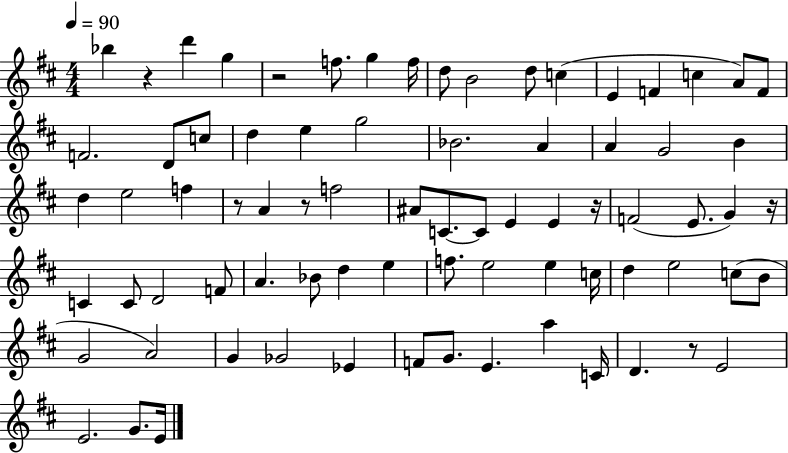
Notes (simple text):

Bb5/q R/q D6/q G5/q R/h F5/e. G5/q F5/s D5/e B4/h D5/e C5/q E4/q F4/q C5/q A4/e F4/e F4/h. D4/e C5/e D5/q E5/q G5/h Bb4/h. A4/q A4/q G4/h B4/q D5/q E5/h F5/q R/e A4/q R/e F5/h A#4/e C4/e. C4/e E4/q E4/q R/s F4/h E4/e. G4/q R/s C4/q C4/e D4/h F4/e A4/q. Bb4/e D5/q E5/q F5/e. E5/h E5/q C5/s D5/q E5/h C5/e B4/e G4/h A4/h G4/q Gb4/h Eb4/q F4/e G4/e. E4/q. A5/q C4/s D4/q. R/e E4/h E4/h. G4/e. E4/s